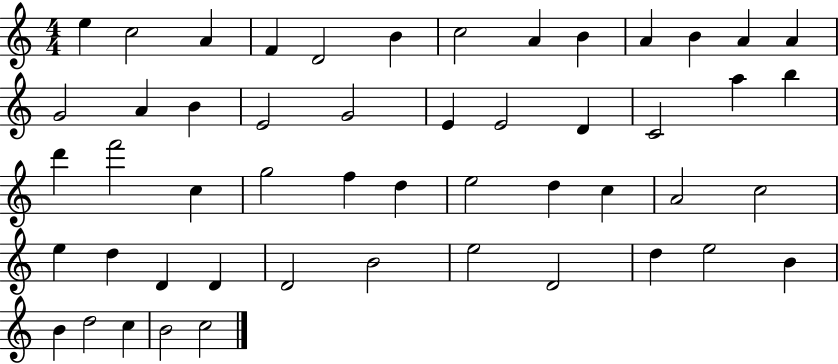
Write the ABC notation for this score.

X:1
T:
M:4/4
L:1/8
K:C
e2 c4 A2 | F2 D4 B2 | c4 A2 B2 | A2 B2 A2 A2 |
G4 A2 B2 | E4 G4 | E2 E4 D2 | C4 a2 b2 |
d'2 f'4 c2 | g4 f2 d2 | e4 d2 c2 | A4 c4 |
e2 d2 D2 D2 | D4 B4 | e4 D4 | d2 e4 B2 |
B2 d4 c2 | B4 c4 |]